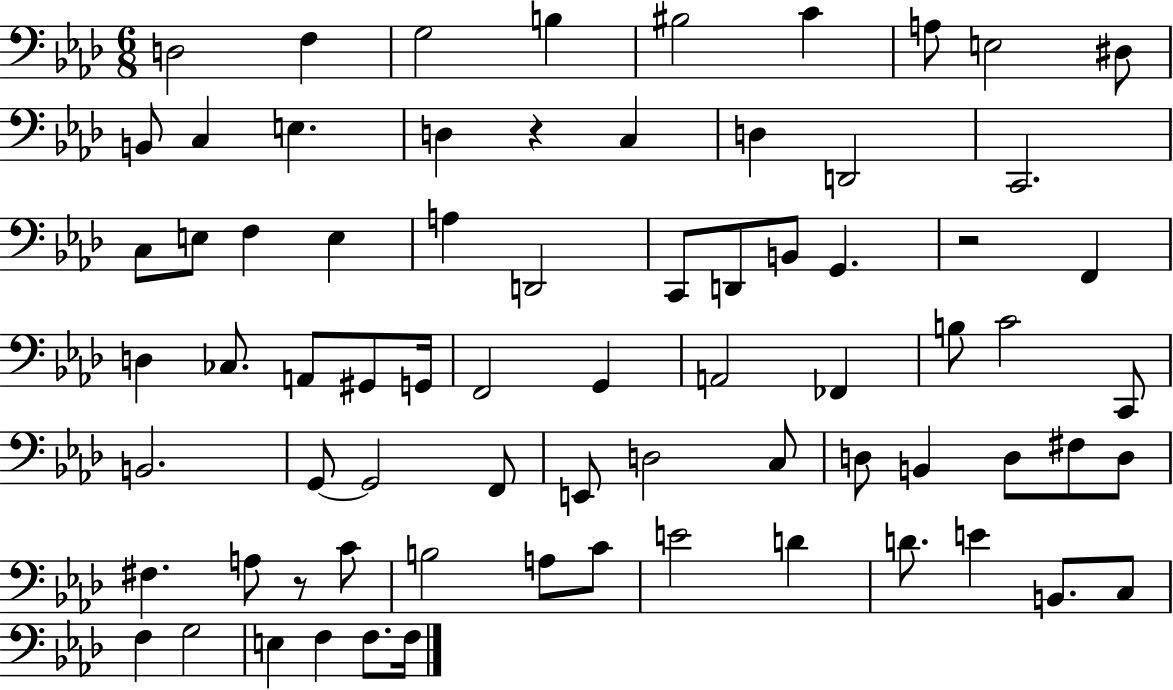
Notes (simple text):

D3/h F3/q G3/h B3/q B#3/h C4/q A3/e E3/h D#3/e B2/e C3/q E3/q. D3/q R/q C3/q D3/q D2/h C2/h. C3/e E3/e F3/q E3/q A3/q D2/h C2/e D2/e B2/e G2/q. R/h F2/q D3/q Cb3/e. A2/e G#2/e G2/s F2/h G2/q A2/h Fb2/q B3/e C4/h C2/e B2/h. G2/e G2/h F2/e E2/e D3/h C3/e D3/e B2/q D3/e F#3/e D3/e F#3/q. A3/e R/e C4/e B3/h A3/e C4/e E4/h D4/q D4/e. E4/q B2/e. C3/e F3/q G3/h E3/q F3/q F3/e. F3/s